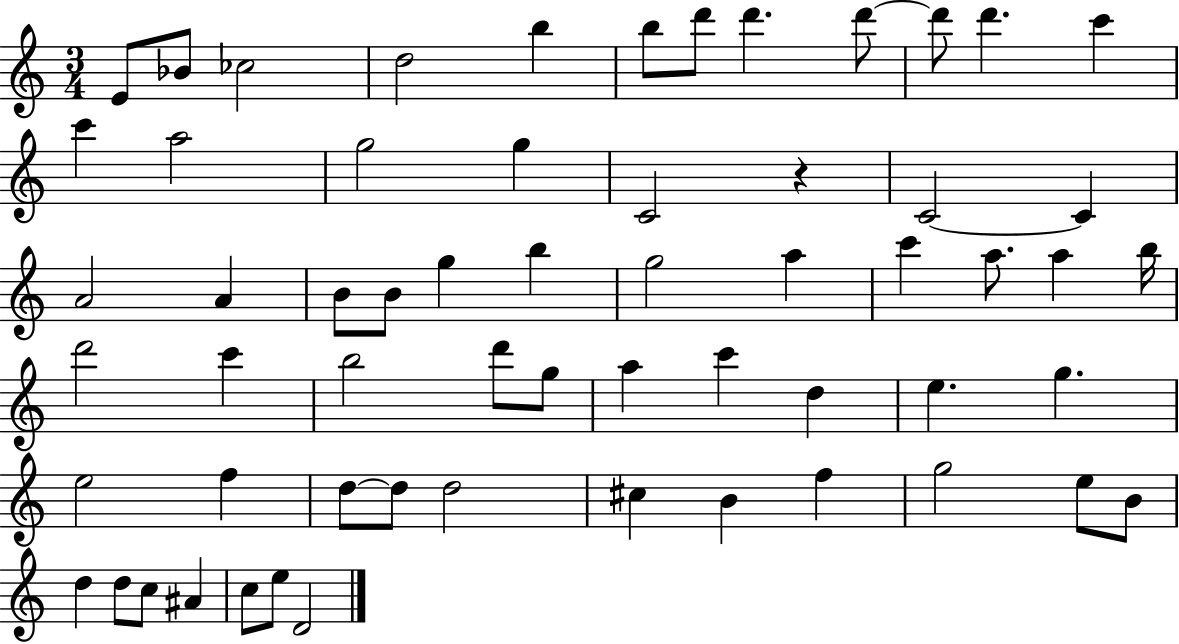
E4/e Bb4/e Cb5/h D5/h B5/q B5/e D6/e D6/q. D6/e D6/e D6/q. C6/q C6/q A5/h G5/h G5/q C4/h R/q C4/h C4/q A4/h A4/q B4/e B4/e G5/q B5/q G5/h A5/q C6/q A5/e. A5/q B5/s D6/h C6/q B5/h D6/e G5/e A5/q C6/q D5/q E5/q. G5/q. E5/h F5/q D5/e D5/e D5/h C#5/q B4/q F5/q G5/h E5/e B4/e D5/q D5/e C5/e A#4/q C5/e E5/e D4/h